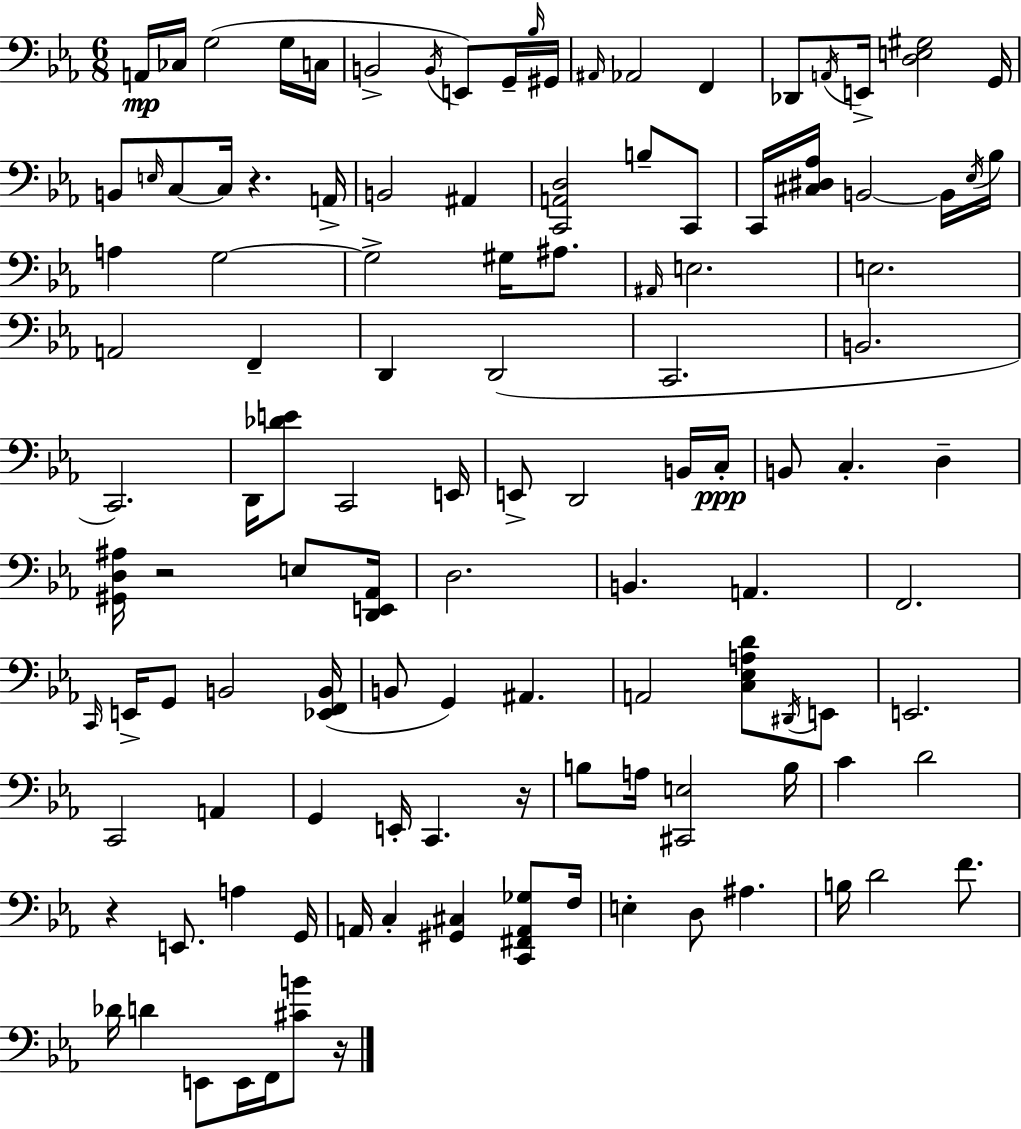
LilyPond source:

{
  \clef bass
  \numericTimeSignature
  \time 6/8
  \key c \minor
  a,16\mp ces16 g2( g16 c16 | b,2-> \acciaccatura { b,16 } e,8) g,16-- \grace { bes16 } gis,16 | \grace { ais,16 } aes,2 f,4 | des,8 \acciaccatura { a,16 } e,16-> <d e gis>2 g,16 | \break b,8 \grace { e16 } c8~ c16 r4. a,16-> | b,2 ais,4 | <c, a, d>2 b8-- c,8 | c,16 <cis dis aes>16 b,2~ b,16 \acciaccatura { ees16 } bes16 | \break a4 g2~ | g2-> gis16 ais8. | \grace { ais,16 } e2. | e2. | \break a,2 f,4-- | d,4 d,2( | c,2. | b,2. | \break c,2.) | d,16 <des' e'>8 c,2 e,16 | e,8-> d,2 b,16 c16-.\ppp | b,8 c4.-. d4-- | \break <gis, d ais>16 r2 e8 <d, e, aes,>16 | d2. | b,4. a,4. | f,2. | \break \grace { c,16 } e,16-> g,8 b,2 <ees, f, b,>16( | b,8 g,4) ais,4. | a,2 <c ees a d'>8 \acciaccatura { dis,16 } e,8 | e,2. | \break c,2 a,4 | g,4 e,16-. c,4. r16 | b8 a16 <cis, e>2 b16 | c'4 d'2 | \break r4 e,8. a4 g,16 | a,16 c4-. <gis, cis>4 <c, fis, a, ges>8 f16 | e4-. d8 ais4. | b16 d'2 f'8. | \break des'16 d'4 e,8 e,16 f,16 <cis' b'>8 r16 | \bar "|."
}